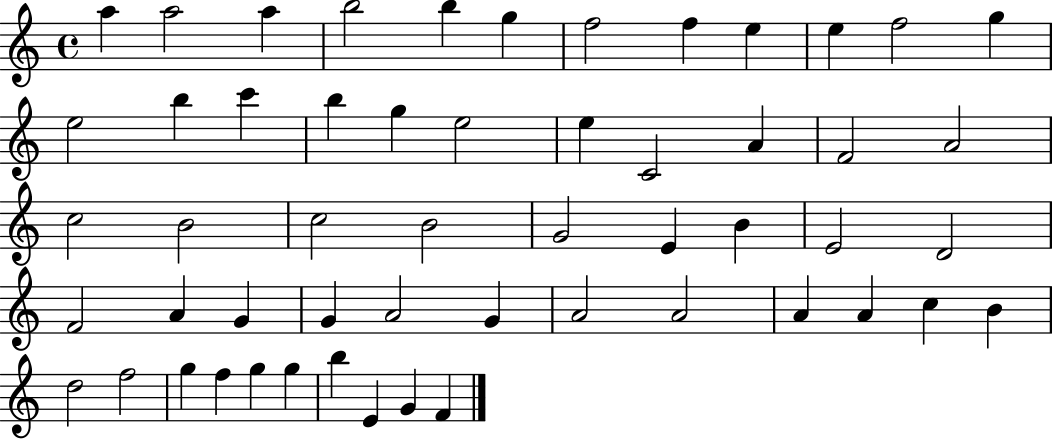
{
  \clef treble
  \time 4/4
  \defaultTimeSignature
  \key c \major
  a''4 a''2 a''4 | b''2 b''4 g''4 | f''2 f''4 e''4 | e''4 f''2 g''4 | \break e''2 b''4 c'''4 | b''4 g''4 e''2 | e''4 c'2 a'4 | f'2 a'2 | \break c''2 b'2 | c''2 b'2 | g'2 e'4 b'4 | e'2 d'2 | \break f'2 a'4 g'4 | g'4 a'2 g'4 | a'2 a'2 | a'4 a'4 c''4 b'4 | \break d''2 f''2 | g''4 f''4 g''4 g''4 | b''4 e'4 g'4 f'4 | \bar "|."
}